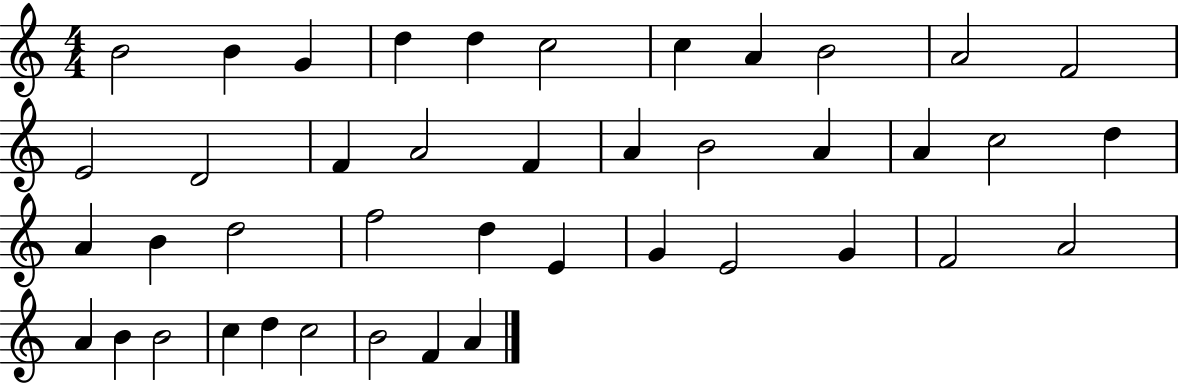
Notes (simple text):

B4/h B4/q G4/q D5/q D5/q C5/h C5/q A4/q B4/h A4/h F4/h E4/h D4/h F4/q A4/h F4/q A4/q B4/h A4/q A4/q C5/h D5/q A4/q B4/q D5/h F5/h D5/q E4/q G4/q E4/h G4/q F4/h A4/h A4/q B4/q B4/h C5/q D5/q C5/h B4/h F4/q A4/q